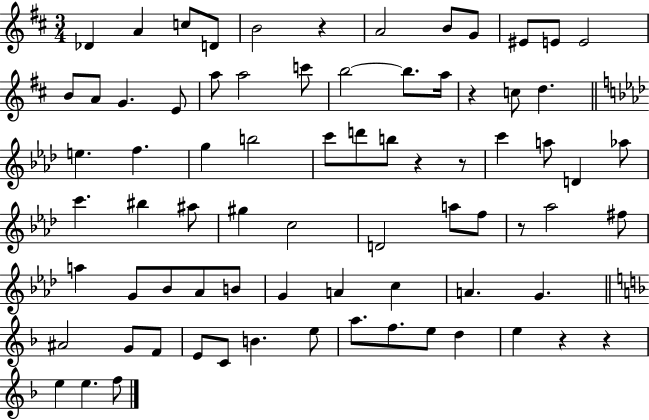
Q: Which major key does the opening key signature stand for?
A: D major